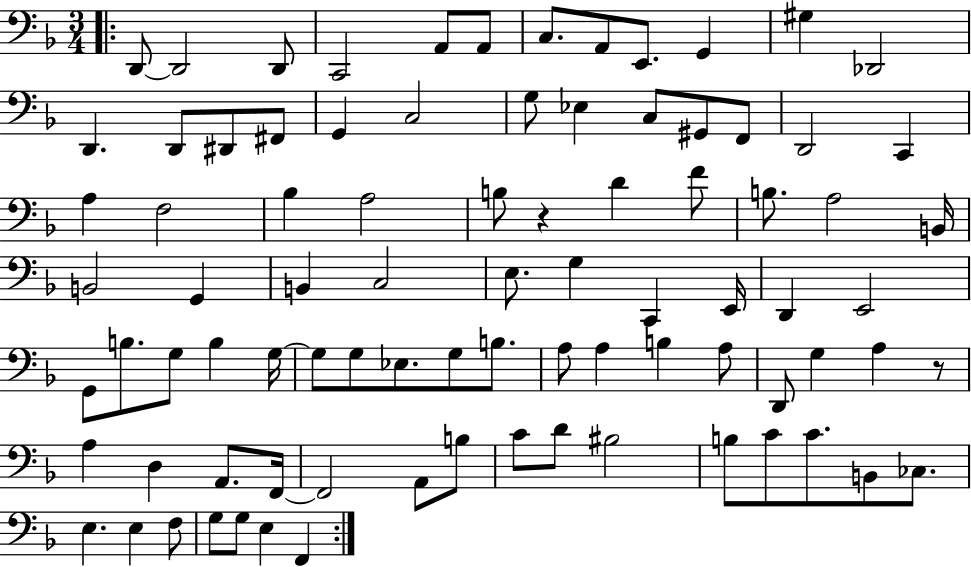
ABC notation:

X:1
T:
M:3/4
L:1/8
K:F clef=bass
|: D,,- D,,4 D,, | C,,4 A,, A,, | C,3/2 A,, E,,3/2 G,,2 | ^G,2 _D,,4 |
D,,3 D,, ^D,, ^F,, | G,,2 C,4 | G, _E,2 C, ^G,, F,, | D,,4 C,,2 |
A,2 F,4 | B,2 A,4 | =B, z2 D2 F | =B,3/2 A,4 =B,,/2 |
=B,,4 G,,2 | =B,,2 C,4 | E,3/2 G,2 C,,2 E,,/2 | D,,2 E,,4 |
G,, =B,3/2 G, =B,2 G,/2- | G, G, _E,3/2 G, =B,3/2 | A, A,2 =B,2 A, | D,, G,2 A,2 z |
A,2 D,2 A,,3/2 F,,/2- | F,,4 A,, =B, | C D ^B,4 | =B, C C3/2 =B,, _C,3/2 |
E,3 E,2 F, | G, G, E,2 F,,2 :|